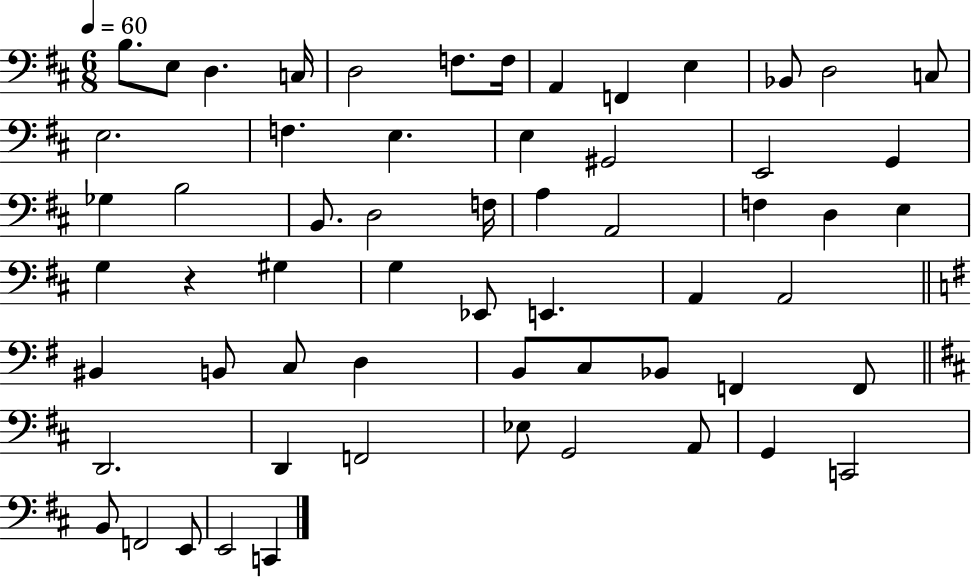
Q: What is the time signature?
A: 6/8